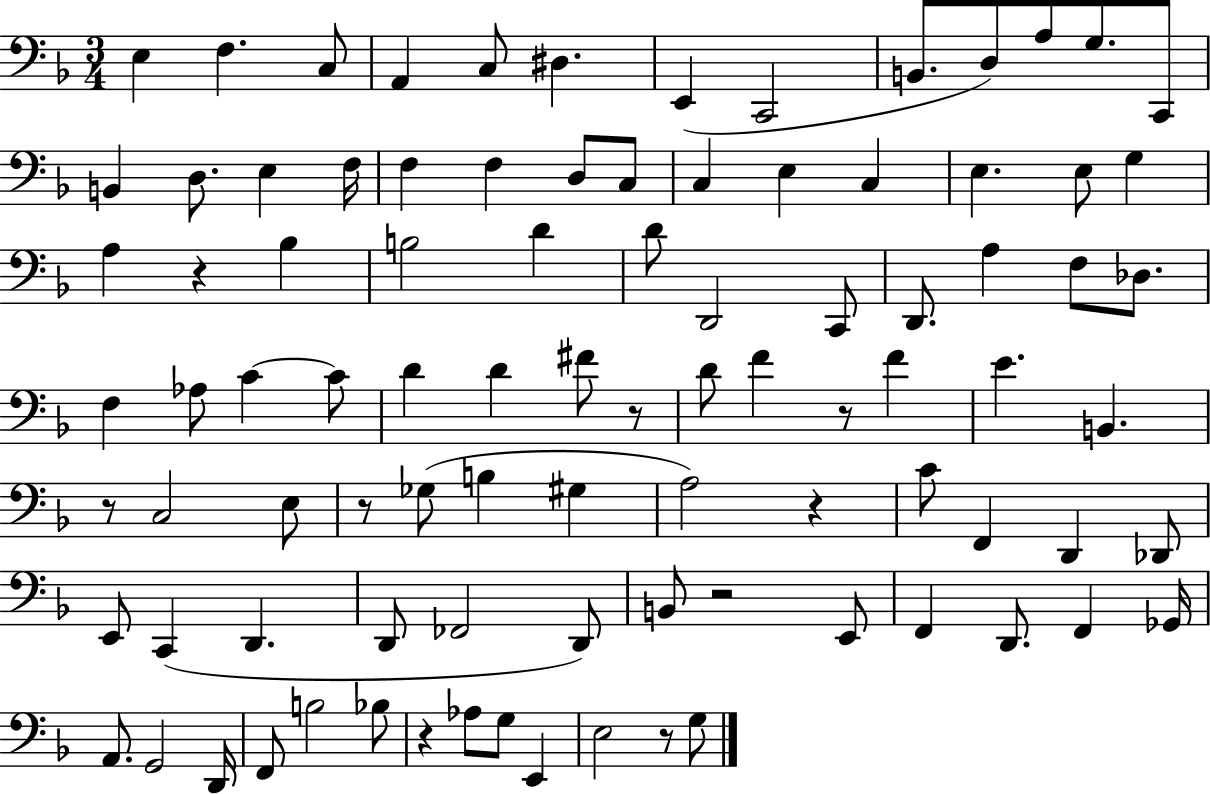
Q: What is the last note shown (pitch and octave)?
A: G3